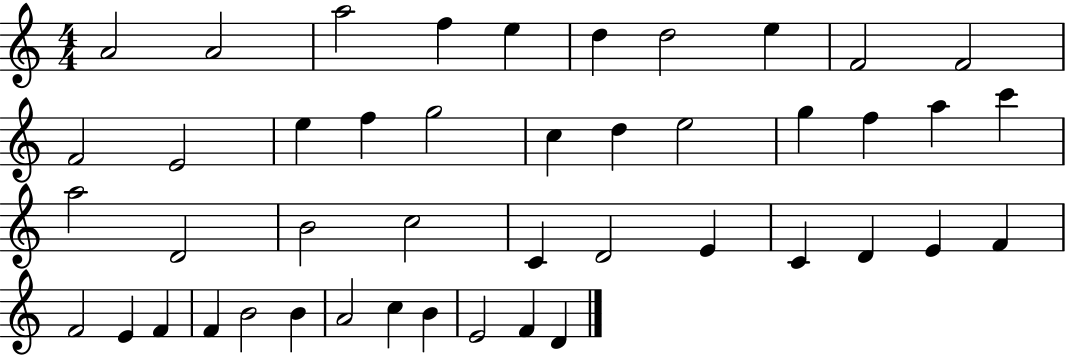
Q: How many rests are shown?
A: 0